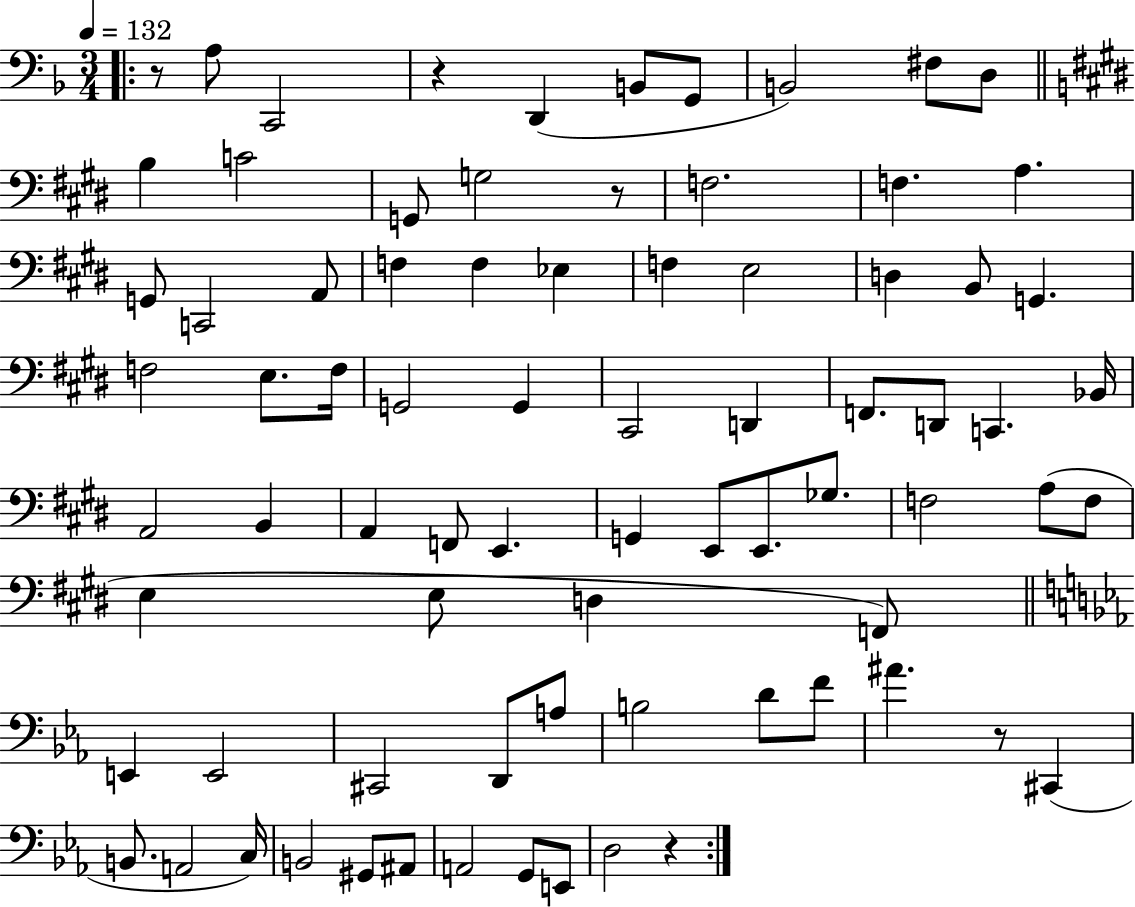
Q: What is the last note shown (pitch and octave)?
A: D3